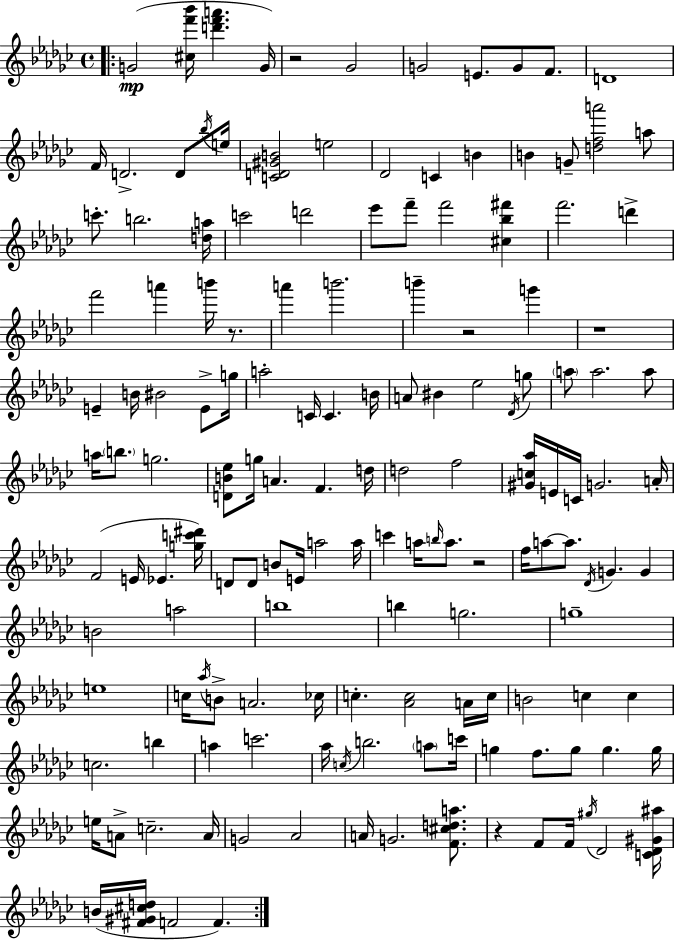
G4/h [C#5,F6,Bb6]/s [D6,F6,A6]/q. G4/s R/h Gb4/h G4/h E4/e. G4/e F4/e. D4/w F4/s D4/h. D4/e {Bb5/s} E5/s [C4,D4,G#4,B4]/h E5/h Db4/h C4/q B4/q B4/q G4/e [D5,F5,A6]/h A5/e C6/e. B5/h. [D5,A5]/s C6/h D6/h Eb6/e F6/e F6/h [C#5,Bb5,F#6]/q F6/h. D6/q F6/h A6/q B6/s R/e. A6/q B6/h. B6/q R/h G6/q R/w E4/q B4/s B#4/h E4/e G5/s A5/h C4/s C4/q. B4/s A4/e B#4/q Eb5/h {Db4/s} G5/e A5/e A5/h. A5/e A5/s B5/e. G5/h. [D4,B4,Eb5]/e G5/s A4/q. F4/q. D5/s D5/h F5/h [G#4,C5,Ab5]/s E4/s C4/s G4/h. A4/s F4/h E4/s Eb4/q. [G5,C6,D#6]/s D4/e D4/e B4/e E4/s A5/h A5/s C6/q A5/s {B5/s} A5/e. R/h F5/s A5/e A5/e. {Db4/s} G4/q. G4/q B4/h A5/h B5/w B5/q G5/h. G5/w E5/w C5/s {Ab5/s} B4/e A4/h. Cb5/s C5/q. [Ab4,C5]/h A4/s C5/s B4/h C5/q C5/q C5/h. B5/q A5/q C6/h. Ab5/s {C5/s} B5/h. A5/e C6/s G5/q F5/e. G5/e G5/q. G5/s E5/s A4/e C5/h. A4/s G4/h Ab4/h A4/s G4/h. [F4,C#5,D5,A5]/e. R/q F4/e F4/s {G#5/s} Db4/h [C4,Db4,G#4,A#5]/s B4/s [F#4,G#4,C#5,D5]/s F4/h F4/q.